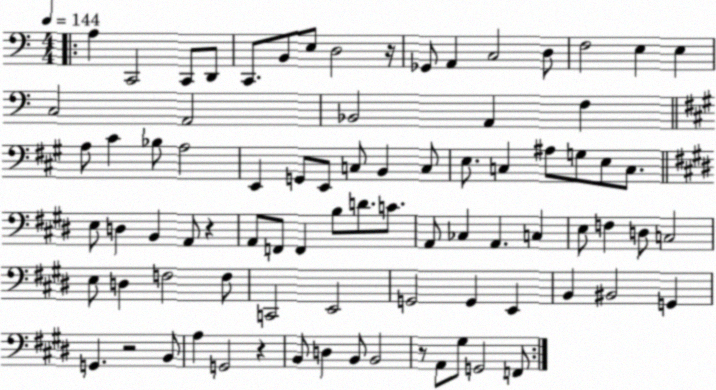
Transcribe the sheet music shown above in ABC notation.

X:1
T:
M:4/4
L:1/8
Q:1/4=144
K:C clef=bass
|: A,2 C,,4 C,, D,, | C,,3/2 B,, E, D,4 z/2 | _G,, A,,2 C,4 D, | F,4 E,2 E,2 |
C,4 A,,4 | _B,,4 A,,2 F,2 ||
K:A clef=bass
A, C2 _B, A,4 | E,,2 =G,, E,, =C, B,,2 =C, | E,3/2 =C,2 ^A, =G, E, =C,3/2 ||
K:E clef=bass
E, =D,2 B,,2 A,, z2 | A,, =F,, =F,,2 B, =D3/2 =C3/2 | A,, _C,2 A,,3 =C,2 | E, =F,2 =D, =C,4 |
E, =D,2 =F,4 =F, | =C,,4 E,,4 | =G,,4 =G,,2 E,,2 | B,,2 ^B,,4 =G,,2 |
=G,,3 z4 B,, | A,2 =G,,4 z2 | B,, =D,2 B,, B,,4 | z A,, G, =G,,4 =F,, :|